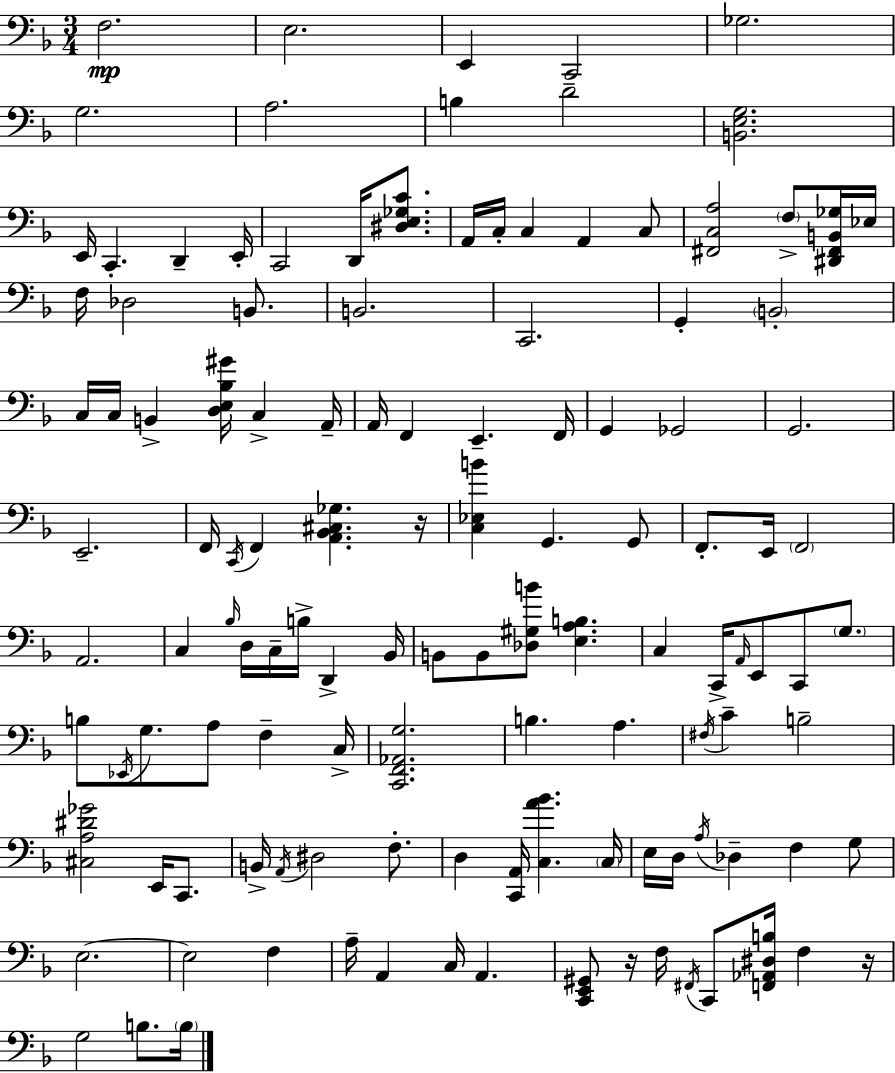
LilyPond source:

{
  \clef bass
  \numericTimeSignature
  \time 3/4
  \key f \major
  f2.\mp | e2. | e,4 c,2 | ges2. | \break g2. | a2. | b4 d'2-- | <b, e g>2. | \break e,16 c,4.-. d,4-- e,16-. | c,2 d,16 <dis e ges c'>8. | a,16 c16-. c4 a,4 c8 | <fis, c a>2 \parenthesize f8-> <dis, fis, b, ges>16 ees16 | \break f16 des2 b,8. | b,2. | c,2. | g,4-. \parenthesize b,2-. | \break c16 c16 b,4-> <d e bes gis'>16 c4-> a,16-- | a,16 f,4 e,4.-- f,16 | g,4 ges,2 | g,2. | \break e,2.-- | f,16 \acciaccatura { c,16 } f,4 <a, bes, cis ges>4. r16 | <c ees b'>4 g,4. g,8 | f,8.-. e,16 \parenthesize f,2 | \break a,2. | c4 \grace { bes16 } d16 c16-- b16-> d,4-> bes,16 | b,8 b,8 <des gis b'>8 <e a b>4. | c4 c,16-> \grace { a,16 } e,8 c,8 \parenthesize g8. | \break b8 \acciaccatura { ees,16 } g8. a8 f4-- c16-> | <c, f, aes, g>2. | b4. a4. | \acciaccatura { fis16 } c'4-- b2-- | \break <cis a dis' ges'>2 e,16 c,8. | b,16-> \acciaccatura { a,16 } dis2 f8.-. | d4 <c, a,>16 <c a' bes'>4. \parenthesize c16 | e16 d16 \acciaccatura { a16 } des4-- f4 g8 | \break e2.~ | e2 f4 | a16-- a,4 c16 a,4. | <c, e, gis,>8 r16 f16 \acciaccatura { fis,16 } c,8 <f, aes, dis b>16 f4 r16 | \break g2 b8. \parenthesize b16 | \bar "|."
}